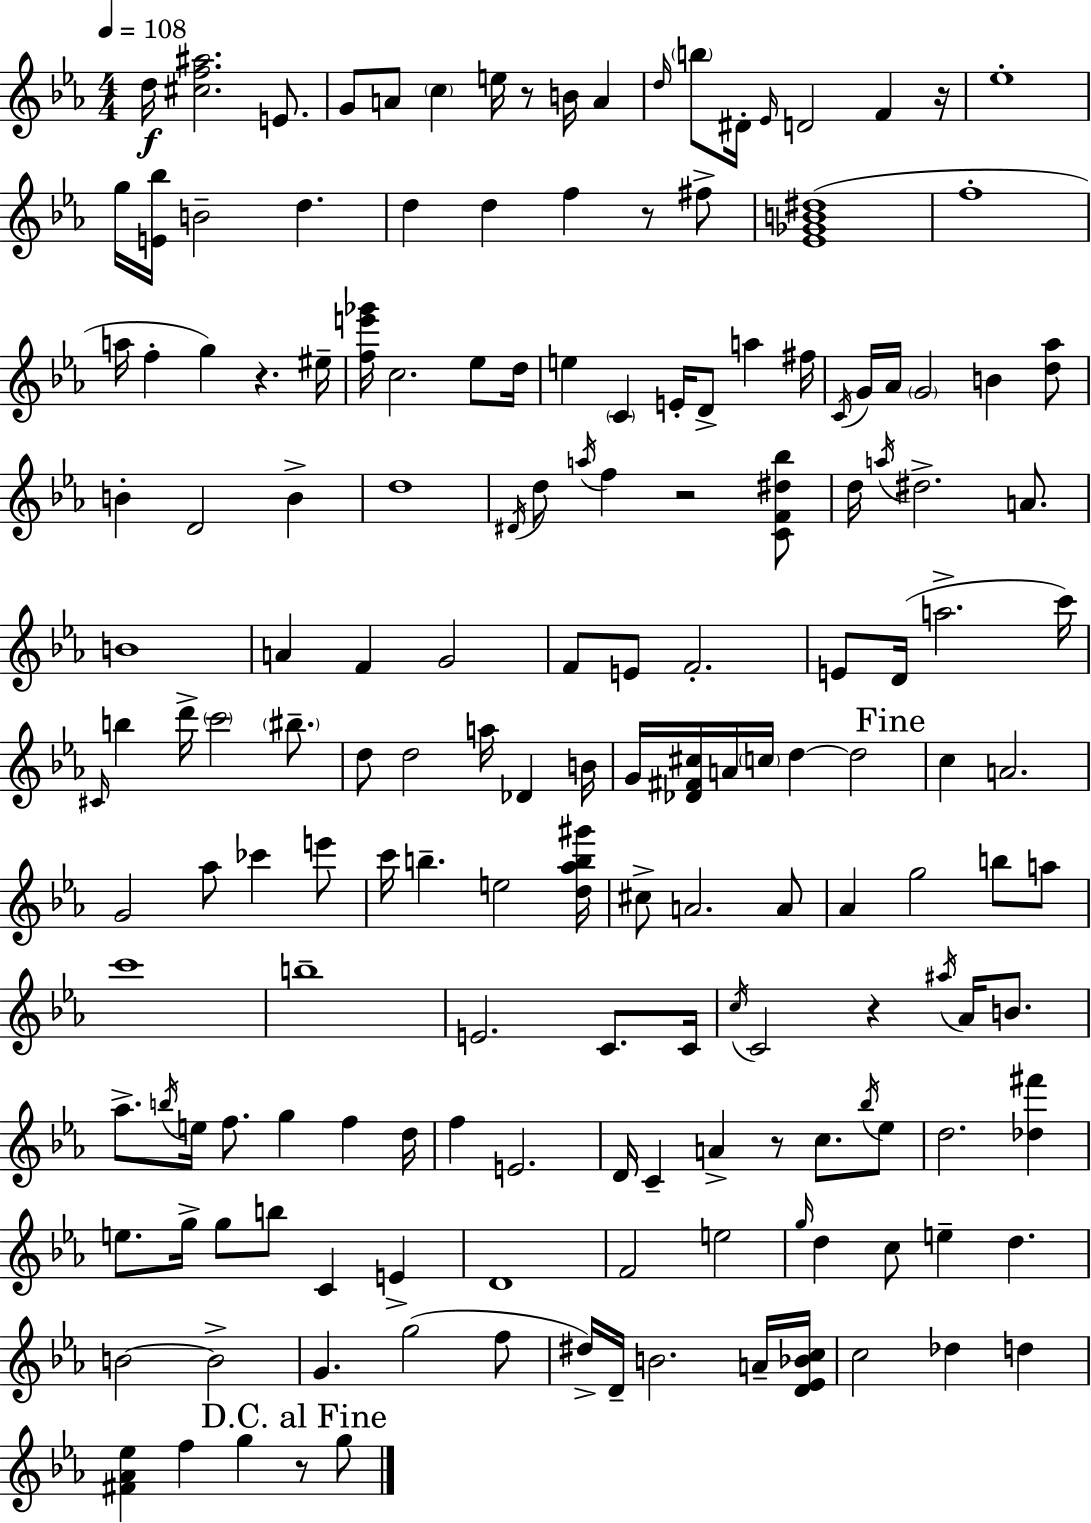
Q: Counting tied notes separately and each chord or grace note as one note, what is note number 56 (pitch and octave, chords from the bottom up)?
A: D5